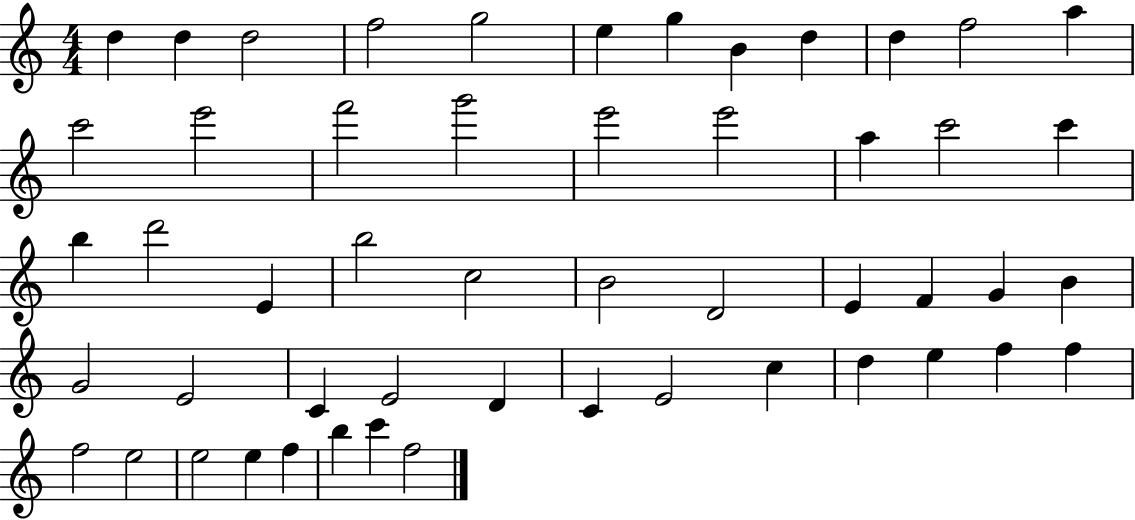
{
  \clef treble
  \numericTimeSignature
  \time 4/4
  \key c \major
  d''4 d''4 d''2 | f''2 g''2 | e''4 g''4 b'4 d''4 | d''4 f''2 a''4 | \break c'''2 e'''2 | f'''2 g'''2 | e'''2 e'''2 | a''4 c'''2 c'''4 | \break b''4 d'''2 e'4 | b''2 c''2 | b'2 d'2 | e'4 f'4 g'4 b'4 | \break g'2 e'2 | c'4 e'2 d'4 | c'4 e'2 c''4 | d''4 e''4 f''4 f''4 | \break f''2 e''2 | e''2 e''4 f''4 | b''4 c'''4 f''2 | \bar "|."
}